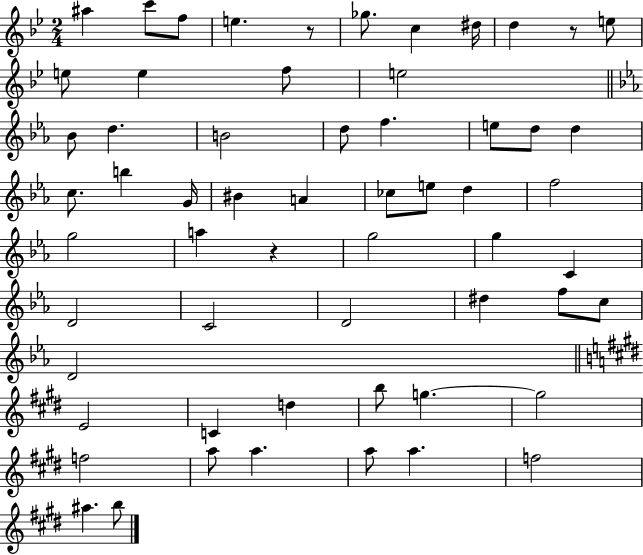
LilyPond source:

{
  \clef treble
  \numericTimeSignature
  \time 2/4
  \key bes \major
  ais''4 c'''8 f''8 | e''4. r8 | ges''8. c''4 dis''16 | d''4 r8 e''8 | \break e''8 e''4 f''8 | e''2 | \bar "||" \break \key ees \major bes'8 d''4. | b'2 | d''8 f''4. | e''8 d''8 d''4 | \break c''8. b''4 g'16 | bis'4 a'4 | ces''8 e''8 d''4 | f''2 | \break g''2 | a''4 r4 | g''2 | g''4 c'4 | \break d'2 | c'2 | d'2 | dis''4 f''8 c''8 | \break d'2 | \bar "||" \break \key e \major e'2 | c'4 d''4 | b''8 g''4.~ | g''2 | \break f''2 | a''8 a''4. | a''8 a''4. | f''2 | \break ais''4. b''8 | \bar "|."
}